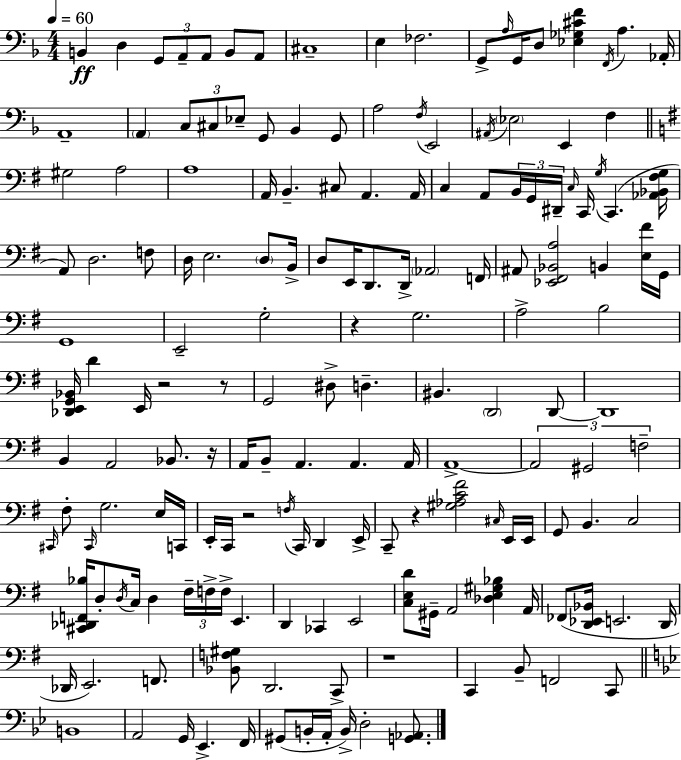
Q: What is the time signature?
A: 4/4